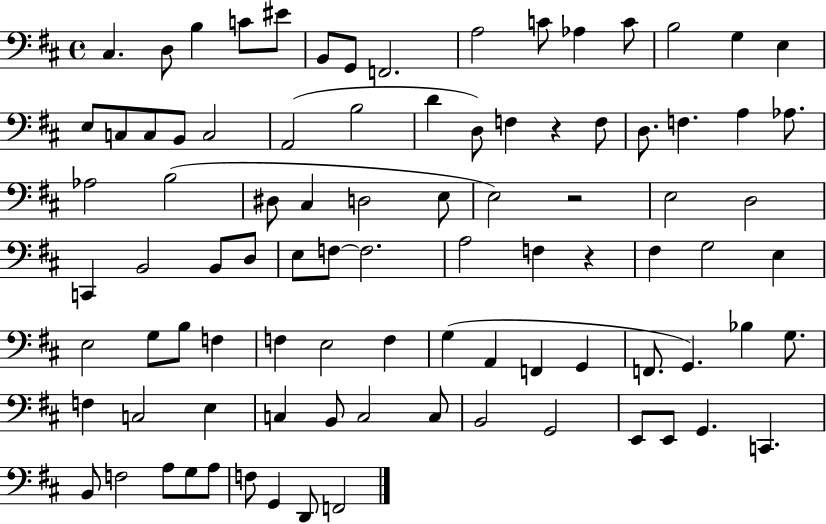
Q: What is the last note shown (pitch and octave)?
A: F2